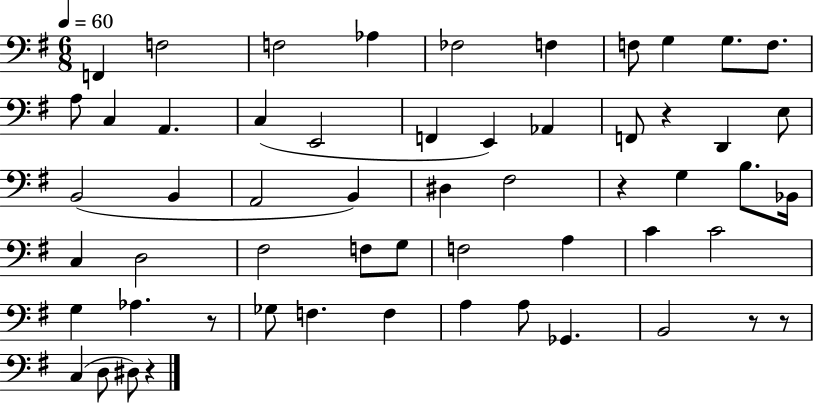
X:1
T:
M:6/8
L:1/8
Q:1/4=60
K:G clef=bass
=F,,2 =F,4 | =F,4 _A,2 | _F,4 =F,2 | =F, G,2 G,3/2 =F,3/2 |
A, C,2 A,,3 | (C,2 E,,4 | =F,,2 E,,2) _A,,2 | =F,, z2 D,,2 E, |
(B,,4 B,,2 | A,,4 B,,2) | ^D,2 F,4 | z2 G,2 B,3/2 _B,,/2 |
C,2 D,4 | F,4 =F, G, | =F,4 A,2 | C2 C4 |
G,2 _A,3 z | _G, =F,3 =F,2 | A,2 A, _G,,3 | B,,4 z z |
(C,2 D, ^D,) z2 |]